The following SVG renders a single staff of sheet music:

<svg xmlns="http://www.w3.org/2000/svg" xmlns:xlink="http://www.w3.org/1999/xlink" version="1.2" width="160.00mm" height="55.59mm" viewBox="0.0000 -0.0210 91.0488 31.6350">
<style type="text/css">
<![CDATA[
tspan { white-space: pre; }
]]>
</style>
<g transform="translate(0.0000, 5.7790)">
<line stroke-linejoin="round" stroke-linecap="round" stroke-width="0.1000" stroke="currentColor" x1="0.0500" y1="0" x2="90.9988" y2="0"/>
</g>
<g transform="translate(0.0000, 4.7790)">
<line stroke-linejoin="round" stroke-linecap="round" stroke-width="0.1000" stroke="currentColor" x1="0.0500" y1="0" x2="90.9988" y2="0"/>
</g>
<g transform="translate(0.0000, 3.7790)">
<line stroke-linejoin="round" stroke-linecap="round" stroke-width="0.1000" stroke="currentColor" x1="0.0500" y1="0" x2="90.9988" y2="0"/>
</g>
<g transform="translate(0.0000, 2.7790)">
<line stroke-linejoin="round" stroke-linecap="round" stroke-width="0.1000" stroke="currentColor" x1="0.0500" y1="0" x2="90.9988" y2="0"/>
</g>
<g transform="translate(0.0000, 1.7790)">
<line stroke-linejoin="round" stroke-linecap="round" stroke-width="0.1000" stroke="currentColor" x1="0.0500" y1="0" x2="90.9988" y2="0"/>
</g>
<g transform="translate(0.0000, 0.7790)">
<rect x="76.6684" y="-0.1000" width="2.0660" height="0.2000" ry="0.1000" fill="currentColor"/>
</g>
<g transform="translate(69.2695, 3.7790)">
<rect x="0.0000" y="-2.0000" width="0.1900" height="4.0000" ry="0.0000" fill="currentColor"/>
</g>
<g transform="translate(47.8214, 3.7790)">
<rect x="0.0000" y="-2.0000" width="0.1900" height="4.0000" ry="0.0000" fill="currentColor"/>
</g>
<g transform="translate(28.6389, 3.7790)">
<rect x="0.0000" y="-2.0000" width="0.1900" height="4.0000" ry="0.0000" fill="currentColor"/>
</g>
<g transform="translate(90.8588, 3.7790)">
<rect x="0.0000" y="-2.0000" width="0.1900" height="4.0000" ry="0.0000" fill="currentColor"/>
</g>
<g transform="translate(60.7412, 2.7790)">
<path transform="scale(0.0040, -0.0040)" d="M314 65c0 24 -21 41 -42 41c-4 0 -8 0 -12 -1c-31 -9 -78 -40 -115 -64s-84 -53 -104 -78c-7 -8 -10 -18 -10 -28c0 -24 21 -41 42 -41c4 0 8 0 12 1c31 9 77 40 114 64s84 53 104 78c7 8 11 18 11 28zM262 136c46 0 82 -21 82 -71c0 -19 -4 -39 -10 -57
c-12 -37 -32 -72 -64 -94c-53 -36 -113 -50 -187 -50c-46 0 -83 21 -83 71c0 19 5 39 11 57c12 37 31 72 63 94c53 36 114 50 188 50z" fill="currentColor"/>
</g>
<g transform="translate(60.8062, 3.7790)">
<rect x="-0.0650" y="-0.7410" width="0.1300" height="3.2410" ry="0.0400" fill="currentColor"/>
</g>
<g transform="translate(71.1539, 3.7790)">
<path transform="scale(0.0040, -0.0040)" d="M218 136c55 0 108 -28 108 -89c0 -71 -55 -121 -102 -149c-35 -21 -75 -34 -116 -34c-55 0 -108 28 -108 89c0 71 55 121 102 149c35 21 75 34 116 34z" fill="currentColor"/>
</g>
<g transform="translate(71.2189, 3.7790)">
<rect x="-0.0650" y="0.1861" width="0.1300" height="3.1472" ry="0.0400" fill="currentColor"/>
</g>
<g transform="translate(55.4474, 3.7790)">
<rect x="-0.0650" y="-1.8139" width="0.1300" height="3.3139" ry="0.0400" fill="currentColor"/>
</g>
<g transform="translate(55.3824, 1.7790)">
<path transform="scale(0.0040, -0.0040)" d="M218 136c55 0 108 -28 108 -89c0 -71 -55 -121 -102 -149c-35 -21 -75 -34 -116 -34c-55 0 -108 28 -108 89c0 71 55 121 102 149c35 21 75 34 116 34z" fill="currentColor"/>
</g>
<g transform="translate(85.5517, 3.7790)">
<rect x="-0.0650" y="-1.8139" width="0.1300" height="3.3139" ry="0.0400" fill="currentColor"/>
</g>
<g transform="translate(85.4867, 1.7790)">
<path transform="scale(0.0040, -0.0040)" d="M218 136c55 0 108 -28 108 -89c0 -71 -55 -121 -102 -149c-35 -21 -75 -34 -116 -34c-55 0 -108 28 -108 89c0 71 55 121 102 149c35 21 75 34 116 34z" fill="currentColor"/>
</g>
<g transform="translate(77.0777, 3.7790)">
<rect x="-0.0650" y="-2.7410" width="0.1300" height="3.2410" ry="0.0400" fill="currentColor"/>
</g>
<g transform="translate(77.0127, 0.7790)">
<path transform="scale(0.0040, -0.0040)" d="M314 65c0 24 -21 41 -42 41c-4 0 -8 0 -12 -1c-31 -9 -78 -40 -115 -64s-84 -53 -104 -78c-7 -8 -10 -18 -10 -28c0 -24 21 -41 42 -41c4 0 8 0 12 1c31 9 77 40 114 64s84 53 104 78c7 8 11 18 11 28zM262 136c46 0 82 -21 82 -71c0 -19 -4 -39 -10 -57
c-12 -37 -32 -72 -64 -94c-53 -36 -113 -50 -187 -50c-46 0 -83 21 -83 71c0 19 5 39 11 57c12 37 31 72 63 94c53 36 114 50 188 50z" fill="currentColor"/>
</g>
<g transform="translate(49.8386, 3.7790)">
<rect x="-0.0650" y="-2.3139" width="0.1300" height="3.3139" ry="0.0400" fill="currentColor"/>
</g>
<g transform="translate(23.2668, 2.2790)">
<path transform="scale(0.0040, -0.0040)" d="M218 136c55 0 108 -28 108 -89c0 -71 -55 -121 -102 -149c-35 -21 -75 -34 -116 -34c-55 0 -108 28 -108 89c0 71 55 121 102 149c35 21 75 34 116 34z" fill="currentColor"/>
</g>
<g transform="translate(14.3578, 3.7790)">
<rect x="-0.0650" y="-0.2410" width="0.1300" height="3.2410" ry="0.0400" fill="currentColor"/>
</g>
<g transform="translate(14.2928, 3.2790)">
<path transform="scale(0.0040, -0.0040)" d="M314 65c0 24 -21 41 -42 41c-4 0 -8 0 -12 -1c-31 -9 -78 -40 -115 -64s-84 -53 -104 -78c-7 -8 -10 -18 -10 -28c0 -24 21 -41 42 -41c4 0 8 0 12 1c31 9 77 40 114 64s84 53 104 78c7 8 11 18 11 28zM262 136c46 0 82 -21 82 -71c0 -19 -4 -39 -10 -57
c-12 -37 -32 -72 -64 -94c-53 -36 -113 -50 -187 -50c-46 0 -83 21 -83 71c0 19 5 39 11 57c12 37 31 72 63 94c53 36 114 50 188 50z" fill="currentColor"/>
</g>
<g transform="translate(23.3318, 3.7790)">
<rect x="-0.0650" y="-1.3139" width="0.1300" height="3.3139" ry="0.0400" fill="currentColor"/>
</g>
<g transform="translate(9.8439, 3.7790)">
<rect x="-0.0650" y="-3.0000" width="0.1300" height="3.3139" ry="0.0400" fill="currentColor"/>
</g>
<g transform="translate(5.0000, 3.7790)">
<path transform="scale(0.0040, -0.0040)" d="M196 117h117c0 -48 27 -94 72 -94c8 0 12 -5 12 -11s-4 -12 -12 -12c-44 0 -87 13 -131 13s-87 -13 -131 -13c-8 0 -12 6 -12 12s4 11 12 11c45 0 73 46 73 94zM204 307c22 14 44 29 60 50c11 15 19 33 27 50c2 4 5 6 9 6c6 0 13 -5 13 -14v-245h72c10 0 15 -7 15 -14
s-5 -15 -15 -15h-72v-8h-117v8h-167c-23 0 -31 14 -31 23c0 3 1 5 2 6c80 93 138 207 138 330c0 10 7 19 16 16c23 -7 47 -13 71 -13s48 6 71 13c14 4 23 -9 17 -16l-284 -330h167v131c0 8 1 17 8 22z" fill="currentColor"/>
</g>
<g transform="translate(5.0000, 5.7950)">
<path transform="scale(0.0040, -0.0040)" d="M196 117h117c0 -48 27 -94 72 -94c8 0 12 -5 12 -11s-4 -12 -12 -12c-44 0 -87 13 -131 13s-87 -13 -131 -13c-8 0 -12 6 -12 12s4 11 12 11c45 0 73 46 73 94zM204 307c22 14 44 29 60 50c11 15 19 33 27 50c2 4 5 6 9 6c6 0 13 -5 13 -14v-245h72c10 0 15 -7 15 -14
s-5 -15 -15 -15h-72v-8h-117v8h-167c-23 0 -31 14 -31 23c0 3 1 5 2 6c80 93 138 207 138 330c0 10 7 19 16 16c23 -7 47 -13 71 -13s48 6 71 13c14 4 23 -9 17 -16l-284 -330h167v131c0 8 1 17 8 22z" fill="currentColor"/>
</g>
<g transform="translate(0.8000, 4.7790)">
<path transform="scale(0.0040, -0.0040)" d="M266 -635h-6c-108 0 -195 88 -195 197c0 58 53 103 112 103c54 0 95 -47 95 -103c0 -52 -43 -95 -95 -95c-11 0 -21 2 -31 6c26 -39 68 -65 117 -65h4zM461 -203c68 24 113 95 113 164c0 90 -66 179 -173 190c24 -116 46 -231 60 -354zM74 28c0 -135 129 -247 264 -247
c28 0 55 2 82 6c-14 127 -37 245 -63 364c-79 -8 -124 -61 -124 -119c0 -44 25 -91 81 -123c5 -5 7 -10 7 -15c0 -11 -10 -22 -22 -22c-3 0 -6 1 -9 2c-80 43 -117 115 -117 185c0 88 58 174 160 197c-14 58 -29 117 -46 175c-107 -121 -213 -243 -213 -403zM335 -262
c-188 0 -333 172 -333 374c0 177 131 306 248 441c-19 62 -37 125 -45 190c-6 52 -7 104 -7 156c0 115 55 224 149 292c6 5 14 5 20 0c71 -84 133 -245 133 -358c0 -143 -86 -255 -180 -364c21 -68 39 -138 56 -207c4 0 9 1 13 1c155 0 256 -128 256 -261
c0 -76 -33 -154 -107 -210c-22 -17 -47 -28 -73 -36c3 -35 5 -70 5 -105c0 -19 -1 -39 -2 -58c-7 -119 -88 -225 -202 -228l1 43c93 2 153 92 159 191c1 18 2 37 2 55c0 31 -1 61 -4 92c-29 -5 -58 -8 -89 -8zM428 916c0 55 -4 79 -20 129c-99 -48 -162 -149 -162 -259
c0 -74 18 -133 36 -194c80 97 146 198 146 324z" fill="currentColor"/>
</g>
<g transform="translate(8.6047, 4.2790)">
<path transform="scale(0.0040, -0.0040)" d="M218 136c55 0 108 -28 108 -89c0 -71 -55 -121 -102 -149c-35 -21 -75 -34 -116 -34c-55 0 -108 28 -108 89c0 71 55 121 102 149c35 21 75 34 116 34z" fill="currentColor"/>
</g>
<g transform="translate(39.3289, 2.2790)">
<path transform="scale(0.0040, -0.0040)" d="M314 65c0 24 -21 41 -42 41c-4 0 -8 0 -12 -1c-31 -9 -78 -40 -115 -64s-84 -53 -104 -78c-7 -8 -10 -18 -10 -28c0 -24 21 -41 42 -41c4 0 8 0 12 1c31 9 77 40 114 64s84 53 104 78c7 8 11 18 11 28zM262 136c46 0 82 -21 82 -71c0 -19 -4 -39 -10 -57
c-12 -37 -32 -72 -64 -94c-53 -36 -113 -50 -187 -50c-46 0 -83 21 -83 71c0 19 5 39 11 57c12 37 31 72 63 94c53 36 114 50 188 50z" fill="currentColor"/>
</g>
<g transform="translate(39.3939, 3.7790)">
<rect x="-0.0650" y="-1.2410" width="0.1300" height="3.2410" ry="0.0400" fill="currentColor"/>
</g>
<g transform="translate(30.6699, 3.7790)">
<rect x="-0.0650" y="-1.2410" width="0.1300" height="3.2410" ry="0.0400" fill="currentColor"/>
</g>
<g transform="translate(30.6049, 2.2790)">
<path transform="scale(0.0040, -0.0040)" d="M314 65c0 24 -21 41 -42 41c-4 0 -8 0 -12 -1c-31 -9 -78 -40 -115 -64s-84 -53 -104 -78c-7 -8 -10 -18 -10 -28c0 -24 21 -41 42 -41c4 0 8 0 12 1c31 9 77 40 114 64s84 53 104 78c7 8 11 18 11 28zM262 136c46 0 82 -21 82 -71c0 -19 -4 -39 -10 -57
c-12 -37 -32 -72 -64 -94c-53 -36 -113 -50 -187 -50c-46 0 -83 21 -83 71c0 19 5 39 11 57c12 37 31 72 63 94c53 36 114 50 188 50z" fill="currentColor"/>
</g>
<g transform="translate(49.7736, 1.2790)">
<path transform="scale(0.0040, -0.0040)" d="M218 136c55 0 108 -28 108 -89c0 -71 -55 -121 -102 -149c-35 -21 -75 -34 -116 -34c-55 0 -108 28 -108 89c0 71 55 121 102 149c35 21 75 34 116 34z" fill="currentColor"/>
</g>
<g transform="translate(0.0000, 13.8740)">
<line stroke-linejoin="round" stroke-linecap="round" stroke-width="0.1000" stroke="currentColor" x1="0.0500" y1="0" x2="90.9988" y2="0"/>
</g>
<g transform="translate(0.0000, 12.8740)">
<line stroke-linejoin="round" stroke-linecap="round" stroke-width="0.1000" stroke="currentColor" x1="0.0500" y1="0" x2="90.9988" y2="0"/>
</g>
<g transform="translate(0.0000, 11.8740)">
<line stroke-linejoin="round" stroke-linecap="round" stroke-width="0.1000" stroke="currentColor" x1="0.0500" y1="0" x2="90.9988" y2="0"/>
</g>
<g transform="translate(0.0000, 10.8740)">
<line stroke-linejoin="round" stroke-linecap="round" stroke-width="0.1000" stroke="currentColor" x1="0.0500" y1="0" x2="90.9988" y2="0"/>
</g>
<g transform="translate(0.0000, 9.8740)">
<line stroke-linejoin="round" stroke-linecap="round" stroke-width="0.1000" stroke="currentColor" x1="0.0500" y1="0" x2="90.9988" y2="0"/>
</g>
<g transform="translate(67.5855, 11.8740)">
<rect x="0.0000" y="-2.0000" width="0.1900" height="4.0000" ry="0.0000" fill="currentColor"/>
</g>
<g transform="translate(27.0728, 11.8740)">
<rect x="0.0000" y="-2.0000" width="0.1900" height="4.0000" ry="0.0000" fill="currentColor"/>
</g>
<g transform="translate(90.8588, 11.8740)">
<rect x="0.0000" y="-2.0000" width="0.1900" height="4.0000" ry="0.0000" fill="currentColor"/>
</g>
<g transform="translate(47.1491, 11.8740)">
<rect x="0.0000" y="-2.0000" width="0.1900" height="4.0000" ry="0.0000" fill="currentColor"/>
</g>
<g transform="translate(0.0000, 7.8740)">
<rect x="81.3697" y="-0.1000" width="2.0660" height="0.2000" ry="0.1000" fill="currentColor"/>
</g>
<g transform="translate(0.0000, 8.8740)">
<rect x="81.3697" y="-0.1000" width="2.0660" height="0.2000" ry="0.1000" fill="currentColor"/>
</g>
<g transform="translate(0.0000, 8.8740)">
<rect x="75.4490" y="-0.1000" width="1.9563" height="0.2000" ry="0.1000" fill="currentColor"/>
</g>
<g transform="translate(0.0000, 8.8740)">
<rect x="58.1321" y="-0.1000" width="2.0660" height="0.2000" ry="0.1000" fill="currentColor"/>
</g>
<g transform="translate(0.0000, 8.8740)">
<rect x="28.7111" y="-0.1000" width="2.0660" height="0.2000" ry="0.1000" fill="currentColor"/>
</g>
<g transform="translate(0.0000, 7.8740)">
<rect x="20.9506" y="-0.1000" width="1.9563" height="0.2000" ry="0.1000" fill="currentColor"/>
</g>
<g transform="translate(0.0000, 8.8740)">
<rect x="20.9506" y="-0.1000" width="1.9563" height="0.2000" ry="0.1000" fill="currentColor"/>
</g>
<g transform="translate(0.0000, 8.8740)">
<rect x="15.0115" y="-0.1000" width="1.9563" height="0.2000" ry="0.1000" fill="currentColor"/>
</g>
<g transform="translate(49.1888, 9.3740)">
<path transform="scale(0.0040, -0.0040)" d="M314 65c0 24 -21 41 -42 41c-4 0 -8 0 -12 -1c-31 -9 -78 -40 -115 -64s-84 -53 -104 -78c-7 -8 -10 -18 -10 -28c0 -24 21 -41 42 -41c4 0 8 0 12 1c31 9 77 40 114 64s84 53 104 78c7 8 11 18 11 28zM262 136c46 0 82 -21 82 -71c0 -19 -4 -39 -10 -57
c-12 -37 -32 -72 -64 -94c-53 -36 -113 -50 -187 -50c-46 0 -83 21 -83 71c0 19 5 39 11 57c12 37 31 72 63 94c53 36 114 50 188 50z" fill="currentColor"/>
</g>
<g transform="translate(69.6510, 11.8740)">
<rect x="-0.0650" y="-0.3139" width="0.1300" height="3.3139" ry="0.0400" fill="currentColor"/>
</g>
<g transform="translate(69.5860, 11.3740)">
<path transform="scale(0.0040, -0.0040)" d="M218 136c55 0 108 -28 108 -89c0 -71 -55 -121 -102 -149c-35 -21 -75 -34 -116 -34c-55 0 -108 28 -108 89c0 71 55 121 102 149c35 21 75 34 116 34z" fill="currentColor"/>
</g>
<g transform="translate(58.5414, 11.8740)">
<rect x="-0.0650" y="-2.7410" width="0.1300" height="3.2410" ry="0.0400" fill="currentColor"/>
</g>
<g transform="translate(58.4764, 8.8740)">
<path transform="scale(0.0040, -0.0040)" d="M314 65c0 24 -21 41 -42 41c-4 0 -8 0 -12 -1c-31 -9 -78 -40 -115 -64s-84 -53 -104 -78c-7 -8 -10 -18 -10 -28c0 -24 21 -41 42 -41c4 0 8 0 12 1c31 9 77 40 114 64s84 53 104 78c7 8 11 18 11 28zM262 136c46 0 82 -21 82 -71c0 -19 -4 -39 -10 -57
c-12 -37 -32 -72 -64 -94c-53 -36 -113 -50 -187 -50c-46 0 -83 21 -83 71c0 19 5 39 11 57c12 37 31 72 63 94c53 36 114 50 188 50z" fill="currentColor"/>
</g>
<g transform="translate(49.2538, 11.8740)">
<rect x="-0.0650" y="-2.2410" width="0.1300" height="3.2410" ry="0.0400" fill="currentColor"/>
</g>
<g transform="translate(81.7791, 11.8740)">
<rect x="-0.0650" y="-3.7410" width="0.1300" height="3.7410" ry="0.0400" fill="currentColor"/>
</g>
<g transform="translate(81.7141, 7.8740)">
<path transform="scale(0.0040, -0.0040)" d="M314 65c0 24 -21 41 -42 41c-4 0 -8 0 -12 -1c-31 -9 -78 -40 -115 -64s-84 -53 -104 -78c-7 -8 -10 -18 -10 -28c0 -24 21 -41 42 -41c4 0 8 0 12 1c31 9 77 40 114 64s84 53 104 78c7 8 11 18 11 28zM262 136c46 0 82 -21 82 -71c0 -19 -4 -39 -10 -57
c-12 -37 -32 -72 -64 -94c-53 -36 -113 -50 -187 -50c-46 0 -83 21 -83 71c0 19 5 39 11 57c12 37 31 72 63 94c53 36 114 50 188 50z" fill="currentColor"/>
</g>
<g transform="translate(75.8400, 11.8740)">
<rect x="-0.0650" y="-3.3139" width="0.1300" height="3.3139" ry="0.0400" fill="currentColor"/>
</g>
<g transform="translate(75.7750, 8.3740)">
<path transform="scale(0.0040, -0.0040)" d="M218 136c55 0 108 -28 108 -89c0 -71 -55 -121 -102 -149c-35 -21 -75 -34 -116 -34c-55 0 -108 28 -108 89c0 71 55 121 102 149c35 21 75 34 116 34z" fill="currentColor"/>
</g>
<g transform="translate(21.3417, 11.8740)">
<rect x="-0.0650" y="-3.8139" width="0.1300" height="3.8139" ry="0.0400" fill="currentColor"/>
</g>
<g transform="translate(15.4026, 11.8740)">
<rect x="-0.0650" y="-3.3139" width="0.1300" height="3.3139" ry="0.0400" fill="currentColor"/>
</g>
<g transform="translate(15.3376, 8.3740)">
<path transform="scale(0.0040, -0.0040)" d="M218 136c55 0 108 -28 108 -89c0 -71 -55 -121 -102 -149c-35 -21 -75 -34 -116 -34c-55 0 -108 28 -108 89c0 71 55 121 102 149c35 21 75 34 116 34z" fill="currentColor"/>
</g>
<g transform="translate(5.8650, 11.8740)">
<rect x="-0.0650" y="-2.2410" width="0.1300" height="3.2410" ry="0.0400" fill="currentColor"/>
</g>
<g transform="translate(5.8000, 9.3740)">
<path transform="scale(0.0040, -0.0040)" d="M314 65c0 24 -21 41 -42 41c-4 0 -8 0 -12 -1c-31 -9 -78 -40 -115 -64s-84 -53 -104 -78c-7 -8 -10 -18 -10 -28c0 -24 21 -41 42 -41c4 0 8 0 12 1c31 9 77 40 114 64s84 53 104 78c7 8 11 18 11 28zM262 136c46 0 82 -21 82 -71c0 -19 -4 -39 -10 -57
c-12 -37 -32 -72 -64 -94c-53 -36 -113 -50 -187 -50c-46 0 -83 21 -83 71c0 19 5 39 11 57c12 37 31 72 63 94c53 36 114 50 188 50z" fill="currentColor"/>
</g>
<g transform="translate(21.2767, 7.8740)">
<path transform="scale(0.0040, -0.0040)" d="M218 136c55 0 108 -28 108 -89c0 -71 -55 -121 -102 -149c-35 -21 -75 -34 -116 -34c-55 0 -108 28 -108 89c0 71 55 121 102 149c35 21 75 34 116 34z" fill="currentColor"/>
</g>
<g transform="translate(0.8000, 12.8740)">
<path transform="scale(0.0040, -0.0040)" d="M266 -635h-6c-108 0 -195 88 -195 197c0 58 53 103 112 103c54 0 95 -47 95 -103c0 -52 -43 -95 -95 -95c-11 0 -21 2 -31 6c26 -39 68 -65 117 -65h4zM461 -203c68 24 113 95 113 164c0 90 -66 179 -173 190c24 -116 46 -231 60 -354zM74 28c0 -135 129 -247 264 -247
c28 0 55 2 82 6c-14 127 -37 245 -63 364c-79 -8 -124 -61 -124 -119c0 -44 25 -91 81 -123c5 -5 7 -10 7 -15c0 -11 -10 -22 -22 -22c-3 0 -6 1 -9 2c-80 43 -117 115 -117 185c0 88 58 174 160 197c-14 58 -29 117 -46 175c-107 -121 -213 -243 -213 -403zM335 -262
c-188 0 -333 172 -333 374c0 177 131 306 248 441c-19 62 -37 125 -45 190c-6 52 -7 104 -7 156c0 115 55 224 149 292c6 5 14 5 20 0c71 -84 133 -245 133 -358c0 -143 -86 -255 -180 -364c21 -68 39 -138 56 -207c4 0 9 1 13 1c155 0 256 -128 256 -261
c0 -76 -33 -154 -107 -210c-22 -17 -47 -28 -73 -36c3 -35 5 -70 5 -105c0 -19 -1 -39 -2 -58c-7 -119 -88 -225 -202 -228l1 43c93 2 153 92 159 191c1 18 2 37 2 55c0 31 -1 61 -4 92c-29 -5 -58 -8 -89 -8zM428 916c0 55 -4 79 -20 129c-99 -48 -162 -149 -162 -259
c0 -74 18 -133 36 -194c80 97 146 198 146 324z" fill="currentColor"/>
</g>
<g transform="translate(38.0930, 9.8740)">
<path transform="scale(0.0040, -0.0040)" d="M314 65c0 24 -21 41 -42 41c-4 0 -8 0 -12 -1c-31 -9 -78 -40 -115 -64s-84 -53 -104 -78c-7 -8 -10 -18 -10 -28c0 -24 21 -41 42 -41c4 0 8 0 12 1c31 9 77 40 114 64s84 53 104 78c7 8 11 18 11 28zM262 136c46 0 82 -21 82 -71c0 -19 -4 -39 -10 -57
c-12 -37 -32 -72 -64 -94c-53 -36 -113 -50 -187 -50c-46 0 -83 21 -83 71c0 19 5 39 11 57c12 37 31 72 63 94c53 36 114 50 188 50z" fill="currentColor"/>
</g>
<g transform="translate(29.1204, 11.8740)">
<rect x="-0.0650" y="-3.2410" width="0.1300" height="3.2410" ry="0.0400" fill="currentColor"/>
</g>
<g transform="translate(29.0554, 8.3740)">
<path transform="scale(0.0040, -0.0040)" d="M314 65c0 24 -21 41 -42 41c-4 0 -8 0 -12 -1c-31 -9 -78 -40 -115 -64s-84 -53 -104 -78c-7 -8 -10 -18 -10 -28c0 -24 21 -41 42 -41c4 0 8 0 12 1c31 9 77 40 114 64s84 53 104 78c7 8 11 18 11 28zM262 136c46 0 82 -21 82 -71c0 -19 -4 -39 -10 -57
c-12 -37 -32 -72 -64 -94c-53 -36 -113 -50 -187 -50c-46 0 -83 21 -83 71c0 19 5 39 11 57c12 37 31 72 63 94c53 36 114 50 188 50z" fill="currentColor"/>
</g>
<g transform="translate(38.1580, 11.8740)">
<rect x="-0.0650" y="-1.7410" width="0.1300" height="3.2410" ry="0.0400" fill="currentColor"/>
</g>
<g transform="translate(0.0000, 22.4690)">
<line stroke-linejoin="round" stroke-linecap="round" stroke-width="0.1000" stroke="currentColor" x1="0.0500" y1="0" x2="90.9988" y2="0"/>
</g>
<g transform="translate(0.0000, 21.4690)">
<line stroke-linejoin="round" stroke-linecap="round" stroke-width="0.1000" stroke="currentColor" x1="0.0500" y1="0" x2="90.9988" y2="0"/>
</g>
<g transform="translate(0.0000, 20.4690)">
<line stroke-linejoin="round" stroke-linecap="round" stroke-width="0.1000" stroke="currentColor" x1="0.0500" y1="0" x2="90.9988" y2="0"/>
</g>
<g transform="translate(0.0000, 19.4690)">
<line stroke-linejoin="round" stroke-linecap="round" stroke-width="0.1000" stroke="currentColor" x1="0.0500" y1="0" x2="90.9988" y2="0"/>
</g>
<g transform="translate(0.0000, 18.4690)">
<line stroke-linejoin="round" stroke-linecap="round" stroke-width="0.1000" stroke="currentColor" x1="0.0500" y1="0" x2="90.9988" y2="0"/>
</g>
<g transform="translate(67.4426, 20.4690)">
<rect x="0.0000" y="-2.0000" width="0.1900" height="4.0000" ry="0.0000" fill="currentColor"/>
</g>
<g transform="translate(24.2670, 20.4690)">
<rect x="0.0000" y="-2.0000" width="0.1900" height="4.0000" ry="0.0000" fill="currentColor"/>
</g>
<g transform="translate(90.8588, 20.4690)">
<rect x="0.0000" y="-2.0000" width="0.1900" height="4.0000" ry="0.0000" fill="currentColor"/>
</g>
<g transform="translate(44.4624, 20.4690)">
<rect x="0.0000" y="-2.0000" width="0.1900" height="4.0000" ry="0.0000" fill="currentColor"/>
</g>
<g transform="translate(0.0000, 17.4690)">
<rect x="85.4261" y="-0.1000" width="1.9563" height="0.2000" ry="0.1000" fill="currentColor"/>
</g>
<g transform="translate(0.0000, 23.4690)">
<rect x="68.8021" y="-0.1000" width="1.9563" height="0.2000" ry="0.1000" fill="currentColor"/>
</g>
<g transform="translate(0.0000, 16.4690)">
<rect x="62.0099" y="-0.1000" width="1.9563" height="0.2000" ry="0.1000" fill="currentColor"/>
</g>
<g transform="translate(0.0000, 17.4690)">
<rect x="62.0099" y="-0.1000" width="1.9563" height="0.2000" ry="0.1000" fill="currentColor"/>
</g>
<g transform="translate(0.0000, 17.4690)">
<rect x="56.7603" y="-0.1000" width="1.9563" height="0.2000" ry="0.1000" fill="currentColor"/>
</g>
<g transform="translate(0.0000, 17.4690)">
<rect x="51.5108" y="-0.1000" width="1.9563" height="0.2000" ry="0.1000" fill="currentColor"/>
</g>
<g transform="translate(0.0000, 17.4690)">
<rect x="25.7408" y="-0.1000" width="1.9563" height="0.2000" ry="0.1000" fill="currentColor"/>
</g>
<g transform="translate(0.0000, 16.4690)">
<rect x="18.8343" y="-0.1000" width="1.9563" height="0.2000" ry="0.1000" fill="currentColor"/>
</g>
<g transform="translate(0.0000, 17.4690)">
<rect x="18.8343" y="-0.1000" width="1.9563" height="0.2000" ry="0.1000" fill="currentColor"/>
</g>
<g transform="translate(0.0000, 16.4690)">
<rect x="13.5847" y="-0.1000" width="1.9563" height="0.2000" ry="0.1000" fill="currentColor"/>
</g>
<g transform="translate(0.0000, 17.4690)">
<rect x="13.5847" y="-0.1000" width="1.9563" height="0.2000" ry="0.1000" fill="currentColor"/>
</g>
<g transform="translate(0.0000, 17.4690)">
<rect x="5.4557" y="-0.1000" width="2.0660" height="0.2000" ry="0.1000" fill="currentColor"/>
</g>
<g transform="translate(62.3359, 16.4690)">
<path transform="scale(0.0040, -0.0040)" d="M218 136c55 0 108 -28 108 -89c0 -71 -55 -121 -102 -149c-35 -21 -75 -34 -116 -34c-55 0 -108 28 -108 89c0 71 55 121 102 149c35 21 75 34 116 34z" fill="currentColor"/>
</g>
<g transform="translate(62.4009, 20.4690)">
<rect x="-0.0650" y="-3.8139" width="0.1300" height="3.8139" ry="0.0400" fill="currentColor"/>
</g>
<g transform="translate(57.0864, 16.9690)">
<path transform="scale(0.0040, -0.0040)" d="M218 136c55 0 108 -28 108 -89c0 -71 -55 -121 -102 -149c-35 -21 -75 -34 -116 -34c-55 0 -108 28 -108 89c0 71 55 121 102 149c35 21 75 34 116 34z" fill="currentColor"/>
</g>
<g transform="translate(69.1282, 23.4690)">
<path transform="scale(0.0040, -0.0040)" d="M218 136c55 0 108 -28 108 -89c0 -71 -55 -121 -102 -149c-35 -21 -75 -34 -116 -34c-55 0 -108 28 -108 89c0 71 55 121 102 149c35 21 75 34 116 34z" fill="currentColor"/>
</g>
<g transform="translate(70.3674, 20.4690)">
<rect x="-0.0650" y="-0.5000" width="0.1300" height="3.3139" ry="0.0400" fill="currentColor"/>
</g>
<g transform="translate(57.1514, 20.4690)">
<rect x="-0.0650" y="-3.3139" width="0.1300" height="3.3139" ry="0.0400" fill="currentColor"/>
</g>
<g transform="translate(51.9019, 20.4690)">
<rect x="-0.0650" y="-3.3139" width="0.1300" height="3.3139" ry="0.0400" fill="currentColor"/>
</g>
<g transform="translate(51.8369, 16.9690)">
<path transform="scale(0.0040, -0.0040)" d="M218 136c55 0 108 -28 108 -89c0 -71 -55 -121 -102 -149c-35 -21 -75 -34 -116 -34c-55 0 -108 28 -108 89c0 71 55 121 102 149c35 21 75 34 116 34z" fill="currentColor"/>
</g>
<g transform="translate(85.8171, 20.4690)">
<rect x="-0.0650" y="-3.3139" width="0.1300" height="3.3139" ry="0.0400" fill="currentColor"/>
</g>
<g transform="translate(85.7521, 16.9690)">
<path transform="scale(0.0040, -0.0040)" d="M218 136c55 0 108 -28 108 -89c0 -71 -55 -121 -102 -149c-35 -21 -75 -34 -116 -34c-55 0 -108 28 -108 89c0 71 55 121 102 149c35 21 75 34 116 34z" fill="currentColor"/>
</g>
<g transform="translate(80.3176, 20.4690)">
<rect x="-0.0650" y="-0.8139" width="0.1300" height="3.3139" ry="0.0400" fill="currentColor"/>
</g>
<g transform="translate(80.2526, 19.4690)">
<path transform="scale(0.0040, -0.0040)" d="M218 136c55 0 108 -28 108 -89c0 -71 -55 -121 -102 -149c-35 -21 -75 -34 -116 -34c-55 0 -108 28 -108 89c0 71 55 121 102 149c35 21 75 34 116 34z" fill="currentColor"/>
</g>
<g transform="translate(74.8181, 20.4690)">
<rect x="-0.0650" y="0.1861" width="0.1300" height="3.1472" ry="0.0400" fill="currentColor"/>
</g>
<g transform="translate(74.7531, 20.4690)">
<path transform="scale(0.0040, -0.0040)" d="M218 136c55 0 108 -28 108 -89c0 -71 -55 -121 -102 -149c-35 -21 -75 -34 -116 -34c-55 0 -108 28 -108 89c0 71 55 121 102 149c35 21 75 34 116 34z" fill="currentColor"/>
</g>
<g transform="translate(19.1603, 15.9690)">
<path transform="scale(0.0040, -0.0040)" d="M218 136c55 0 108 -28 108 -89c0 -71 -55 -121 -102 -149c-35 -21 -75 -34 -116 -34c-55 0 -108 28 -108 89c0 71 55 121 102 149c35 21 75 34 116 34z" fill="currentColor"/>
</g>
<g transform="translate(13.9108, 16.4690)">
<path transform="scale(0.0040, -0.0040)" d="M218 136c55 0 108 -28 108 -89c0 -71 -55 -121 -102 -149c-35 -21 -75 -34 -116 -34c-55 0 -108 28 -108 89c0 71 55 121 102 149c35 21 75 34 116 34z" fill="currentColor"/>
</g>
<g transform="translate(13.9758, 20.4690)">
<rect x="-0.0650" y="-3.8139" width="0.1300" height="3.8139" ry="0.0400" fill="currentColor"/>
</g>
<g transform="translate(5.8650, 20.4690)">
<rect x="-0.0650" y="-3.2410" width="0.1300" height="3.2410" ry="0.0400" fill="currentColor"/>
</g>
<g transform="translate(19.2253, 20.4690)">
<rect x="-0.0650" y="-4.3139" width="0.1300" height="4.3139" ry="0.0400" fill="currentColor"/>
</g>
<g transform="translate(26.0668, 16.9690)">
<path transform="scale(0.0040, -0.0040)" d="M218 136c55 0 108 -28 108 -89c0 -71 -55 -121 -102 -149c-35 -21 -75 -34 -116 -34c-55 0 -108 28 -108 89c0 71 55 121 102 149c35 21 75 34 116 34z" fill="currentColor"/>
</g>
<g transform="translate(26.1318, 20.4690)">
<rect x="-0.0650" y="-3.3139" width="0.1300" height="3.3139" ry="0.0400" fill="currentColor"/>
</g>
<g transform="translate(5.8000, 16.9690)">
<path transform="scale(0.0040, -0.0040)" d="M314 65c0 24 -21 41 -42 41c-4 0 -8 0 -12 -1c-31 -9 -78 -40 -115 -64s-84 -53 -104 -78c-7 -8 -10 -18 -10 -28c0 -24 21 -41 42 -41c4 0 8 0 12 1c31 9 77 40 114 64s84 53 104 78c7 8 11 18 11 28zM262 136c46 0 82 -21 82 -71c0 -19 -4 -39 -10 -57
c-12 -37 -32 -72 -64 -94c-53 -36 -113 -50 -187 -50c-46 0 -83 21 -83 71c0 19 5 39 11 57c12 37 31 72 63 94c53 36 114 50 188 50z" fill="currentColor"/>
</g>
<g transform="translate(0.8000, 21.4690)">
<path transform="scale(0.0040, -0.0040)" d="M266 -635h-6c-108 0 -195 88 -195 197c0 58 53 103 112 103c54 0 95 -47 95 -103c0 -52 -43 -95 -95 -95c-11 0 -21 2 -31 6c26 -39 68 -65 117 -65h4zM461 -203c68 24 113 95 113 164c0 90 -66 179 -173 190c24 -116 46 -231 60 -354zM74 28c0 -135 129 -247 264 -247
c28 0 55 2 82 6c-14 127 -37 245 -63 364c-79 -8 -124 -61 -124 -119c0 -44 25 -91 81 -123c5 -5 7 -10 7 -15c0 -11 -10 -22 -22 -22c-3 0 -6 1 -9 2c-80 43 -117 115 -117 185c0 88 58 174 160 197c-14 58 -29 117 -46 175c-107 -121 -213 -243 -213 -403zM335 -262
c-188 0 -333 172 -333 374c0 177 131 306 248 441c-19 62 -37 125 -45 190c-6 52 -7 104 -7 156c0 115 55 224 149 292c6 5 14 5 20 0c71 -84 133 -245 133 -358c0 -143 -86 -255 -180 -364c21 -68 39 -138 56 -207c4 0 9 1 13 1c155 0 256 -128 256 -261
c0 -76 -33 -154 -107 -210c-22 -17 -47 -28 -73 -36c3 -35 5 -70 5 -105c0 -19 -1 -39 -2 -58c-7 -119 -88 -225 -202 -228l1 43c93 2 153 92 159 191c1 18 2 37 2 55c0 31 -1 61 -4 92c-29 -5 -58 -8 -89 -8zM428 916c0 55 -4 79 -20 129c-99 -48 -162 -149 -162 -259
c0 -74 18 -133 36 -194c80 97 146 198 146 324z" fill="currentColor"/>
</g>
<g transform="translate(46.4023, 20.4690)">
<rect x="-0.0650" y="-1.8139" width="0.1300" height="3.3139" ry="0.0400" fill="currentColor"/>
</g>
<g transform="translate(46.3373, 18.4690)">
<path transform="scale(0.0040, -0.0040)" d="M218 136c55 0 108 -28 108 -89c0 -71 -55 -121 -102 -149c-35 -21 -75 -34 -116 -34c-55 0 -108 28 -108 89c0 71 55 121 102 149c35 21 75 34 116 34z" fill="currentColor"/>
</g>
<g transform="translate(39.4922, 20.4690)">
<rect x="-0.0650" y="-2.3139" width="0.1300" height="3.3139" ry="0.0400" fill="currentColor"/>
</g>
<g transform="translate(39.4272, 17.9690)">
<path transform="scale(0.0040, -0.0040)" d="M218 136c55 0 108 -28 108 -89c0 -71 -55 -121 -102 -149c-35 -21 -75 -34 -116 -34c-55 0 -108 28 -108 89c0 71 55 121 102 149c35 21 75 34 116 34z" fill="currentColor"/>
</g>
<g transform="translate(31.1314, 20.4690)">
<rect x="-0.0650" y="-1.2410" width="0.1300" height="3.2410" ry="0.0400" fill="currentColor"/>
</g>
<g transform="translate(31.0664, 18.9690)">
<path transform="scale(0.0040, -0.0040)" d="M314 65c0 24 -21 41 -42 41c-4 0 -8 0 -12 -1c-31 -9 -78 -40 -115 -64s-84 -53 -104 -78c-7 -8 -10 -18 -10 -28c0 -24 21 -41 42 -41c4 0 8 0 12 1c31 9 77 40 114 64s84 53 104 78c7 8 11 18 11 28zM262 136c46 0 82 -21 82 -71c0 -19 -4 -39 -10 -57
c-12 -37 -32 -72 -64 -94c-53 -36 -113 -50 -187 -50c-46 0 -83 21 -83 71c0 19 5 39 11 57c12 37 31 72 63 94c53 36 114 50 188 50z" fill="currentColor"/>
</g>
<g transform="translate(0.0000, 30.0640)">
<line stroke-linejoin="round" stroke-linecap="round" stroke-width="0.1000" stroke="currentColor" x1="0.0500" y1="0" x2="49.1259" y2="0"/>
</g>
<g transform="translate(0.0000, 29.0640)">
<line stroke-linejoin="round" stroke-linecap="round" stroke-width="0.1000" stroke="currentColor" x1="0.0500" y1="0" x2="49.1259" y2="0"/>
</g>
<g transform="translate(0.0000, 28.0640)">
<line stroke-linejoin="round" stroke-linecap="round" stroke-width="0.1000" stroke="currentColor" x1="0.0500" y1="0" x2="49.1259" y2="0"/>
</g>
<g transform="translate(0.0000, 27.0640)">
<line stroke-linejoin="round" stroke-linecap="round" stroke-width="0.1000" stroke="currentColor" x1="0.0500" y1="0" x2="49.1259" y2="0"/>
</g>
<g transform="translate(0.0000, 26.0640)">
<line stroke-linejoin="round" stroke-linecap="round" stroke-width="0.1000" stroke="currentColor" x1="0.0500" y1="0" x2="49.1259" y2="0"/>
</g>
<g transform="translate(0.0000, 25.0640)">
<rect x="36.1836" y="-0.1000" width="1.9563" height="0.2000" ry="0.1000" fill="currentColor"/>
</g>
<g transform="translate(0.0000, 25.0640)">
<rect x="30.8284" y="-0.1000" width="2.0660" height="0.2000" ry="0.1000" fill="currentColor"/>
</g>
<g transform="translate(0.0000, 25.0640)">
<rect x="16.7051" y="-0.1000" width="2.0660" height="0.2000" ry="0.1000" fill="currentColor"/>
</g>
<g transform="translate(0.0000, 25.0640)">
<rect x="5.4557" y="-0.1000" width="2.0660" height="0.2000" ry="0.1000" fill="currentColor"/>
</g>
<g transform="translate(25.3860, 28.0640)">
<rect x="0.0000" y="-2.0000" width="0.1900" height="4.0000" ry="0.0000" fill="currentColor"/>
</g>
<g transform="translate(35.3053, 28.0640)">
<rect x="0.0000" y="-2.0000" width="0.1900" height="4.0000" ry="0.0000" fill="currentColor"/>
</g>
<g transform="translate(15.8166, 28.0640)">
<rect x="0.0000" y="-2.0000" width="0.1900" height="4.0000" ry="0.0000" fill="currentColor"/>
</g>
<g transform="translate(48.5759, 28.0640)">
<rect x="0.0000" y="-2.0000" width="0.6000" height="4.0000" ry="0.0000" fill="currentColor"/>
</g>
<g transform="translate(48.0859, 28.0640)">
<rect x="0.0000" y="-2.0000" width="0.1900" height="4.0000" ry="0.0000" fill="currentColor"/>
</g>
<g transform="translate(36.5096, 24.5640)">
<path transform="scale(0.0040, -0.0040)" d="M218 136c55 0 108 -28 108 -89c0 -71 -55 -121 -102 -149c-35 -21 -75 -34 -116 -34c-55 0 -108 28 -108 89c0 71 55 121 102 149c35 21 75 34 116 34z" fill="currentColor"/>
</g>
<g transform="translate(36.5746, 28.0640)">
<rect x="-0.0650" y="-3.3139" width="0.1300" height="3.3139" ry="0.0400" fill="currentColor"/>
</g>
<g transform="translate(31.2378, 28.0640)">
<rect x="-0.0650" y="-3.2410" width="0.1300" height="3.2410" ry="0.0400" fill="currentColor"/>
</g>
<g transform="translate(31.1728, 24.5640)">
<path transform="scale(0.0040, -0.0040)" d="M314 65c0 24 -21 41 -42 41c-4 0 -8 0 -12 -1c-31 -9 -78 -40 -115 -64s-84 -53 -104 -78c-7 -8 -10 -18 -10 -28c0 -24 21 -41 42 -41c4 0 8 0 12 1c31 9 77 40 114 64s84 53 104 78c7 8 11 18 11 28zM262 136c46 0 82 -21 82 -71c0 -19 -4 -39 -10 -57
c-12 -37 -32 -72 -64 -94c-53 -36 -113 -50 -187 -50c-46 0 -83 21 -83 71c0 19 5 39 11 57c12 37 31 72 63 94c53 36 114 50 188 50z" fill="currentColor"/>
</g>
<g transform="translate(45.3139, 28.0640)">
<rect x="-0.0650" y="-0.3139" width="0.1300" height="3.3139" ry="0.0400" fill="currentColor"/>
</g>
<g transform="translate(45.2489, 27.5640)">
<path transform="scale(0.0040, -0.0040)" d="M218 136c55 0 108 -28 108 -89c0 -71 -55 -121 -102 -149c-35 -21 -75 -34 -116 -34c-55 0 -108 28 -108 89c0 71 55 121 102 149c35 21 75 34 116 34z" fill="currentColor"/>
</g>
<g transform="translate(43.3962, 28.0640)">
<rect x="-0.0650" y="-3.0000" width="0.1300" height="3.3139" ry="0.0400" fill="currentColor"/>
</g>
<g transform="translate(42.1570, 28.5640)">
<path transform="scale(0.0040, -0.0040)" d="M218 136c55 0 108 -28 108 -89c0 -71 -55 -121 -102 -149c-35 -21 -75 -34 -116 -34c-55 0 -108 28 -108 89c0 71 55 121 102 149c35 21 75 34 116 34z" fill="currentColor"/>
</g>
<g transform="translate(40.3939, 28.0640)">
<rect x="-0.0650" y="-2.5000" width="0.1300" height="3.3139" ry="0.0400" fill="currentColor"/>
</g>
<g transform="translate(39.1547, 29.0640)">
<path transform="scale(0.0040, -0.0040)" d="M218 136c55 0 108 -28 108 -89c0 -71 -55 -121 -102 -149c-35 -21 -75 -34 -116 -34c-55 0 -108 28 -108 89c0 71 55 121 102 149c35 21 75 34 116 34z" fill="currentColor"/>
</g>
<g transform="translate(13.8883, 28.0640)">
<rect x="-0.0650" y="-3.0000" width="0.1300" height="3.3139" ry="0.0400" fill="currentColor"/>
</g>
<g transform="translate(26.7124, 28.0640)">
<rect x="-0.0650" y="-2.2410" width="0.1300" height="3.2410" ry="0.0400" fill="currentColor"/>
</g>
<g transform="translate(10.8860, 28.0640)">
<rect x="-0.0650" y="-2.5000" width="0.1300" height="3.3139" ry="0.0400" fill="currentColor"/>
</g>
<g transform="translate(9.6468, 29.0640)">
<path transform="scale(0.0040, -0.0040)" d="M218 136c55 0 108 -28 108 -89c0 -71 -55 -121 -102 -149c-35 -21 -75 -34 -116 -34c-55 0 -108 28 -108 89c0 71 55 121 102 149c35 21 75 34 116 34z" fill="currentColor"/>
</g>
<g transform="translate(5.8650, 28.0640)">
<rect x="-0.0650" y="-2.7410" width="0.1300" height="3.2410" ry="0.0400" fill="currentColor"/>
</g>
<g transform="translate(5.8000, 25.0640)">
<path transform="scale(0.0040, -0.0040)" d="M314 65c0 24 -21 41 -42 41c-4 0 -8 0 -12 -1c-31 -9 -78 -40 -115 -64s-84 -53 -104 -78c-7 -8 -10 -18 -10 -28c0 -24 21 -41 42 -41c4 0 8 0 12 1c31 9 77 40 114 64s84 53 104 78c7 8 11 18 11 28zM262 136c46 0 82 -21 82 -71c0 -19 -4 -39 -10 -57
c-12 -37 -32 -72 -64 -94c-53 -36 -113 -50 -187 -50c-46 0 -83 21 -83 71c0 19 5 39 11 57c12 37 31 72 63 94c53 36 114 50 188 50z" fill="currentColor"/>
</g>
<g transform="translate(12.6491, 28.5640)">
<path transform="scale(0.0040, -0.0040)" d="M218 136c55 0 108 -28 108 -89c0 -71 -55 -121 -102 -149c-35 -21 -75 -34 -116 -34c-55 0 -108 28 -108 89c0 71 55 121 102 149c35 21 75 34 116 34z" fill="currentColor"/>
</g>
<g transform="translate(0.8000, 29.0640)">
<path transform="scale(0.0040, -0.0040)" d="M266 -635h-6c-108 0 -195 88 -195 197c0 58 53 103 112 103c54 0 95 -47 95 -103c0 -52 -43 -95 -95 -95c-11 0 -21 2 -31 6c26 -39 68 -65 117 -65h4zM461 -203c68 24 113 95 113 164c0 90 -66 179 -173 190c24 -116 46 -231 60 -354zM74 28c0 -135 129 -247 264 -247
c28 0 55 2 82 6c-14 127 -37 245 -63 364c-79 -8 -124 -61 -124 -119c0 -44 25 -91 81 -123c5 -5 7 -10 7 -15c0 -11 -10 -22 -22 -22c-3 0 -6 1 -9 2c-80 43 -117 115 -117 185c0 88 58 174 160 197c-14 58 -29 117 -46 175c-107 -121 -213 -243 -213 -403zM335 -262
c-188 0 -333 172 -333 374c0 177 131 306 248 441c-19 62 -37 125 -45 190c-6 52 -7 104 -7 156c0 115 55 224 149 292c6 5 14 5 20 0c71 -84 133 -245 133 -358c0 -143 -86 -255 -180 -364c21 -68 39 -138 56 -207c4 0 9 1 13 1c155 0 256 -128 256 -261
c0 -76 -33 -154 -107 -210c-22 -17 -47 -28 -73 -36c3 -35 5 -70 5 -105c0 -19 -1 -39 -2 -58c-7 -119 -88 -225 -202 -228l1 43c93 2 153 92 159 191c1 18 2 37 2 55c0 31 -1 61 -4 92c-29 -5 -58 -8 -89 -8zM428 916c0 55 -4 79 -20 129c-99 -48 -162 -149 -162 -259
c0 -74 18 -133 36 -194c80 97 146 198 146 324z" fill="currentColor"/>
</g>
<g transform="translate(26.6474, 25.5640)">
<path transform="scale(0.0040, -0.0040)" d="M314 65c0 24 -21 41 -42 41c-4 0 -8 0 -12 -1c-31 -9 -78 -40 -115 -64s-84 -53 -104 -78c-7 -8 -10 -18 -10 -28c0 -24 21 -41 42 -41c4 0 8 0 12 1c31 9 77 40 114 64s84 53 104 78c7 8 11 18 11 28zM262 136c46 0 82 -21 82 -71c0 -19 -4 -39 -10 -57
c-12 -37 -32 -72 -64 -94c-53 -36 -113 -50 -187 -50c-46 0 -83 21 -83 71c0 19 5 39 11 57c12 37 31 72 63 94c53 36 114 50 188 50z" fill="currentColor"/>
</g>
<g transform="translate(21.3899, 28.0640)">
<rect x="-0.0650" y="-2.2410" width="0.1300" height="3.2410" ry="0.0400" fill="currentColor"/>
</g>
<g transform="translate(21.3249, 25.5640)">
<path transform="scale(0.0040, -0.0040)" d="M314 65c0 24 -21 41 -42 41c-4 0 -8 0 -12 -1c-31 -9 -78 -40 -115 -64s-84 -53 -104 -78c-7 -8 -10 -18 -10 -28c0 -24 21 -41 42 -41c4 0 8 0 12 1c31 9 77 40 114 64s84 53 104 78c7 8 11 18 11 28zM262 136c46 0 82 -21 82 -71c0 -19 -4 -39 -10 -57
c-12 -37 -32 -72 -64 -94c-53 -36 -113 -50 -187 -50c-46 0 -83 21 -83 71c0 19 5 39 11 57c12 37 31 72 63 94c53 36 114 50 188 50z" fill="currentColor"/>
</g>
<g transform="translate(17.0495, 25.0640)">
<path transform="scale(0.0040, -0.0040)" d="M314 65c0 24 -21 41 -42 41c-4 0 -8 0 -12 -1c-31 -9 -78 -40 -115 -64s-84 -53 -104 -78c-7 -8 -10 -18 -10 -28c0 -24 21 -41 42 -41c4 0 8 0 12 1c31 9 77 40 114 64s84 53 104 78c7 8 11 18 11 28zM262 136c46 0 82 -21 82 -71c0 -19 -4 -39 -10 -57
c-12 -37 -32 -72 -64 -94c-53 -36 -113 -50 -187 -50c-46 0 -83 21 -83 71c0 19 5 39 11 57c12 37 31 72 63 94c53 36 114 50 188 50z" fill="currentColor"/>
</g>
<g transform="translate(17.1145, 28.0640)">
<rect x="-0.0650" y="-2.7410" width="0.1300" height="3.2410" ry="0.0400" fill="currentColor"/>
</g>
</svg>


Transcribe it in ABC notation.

X:1
T:
M:4/4
L:1/8
K:C
A2 c4 e2 | e4 e4 | g2 f2 d4 | B2 a4 f2 |
g4 b2 c'2 | b4 f4 | g4 a4 | c2 b2 c'4 |
b4 c'2 d'2 | b2 e4 g2 | f2 b2 b2 c'2 | C2 B2 d2 b2 |
a4 G2 A2 | a4 g4 | g4 b4 | b2 G2 A2 c2 |]